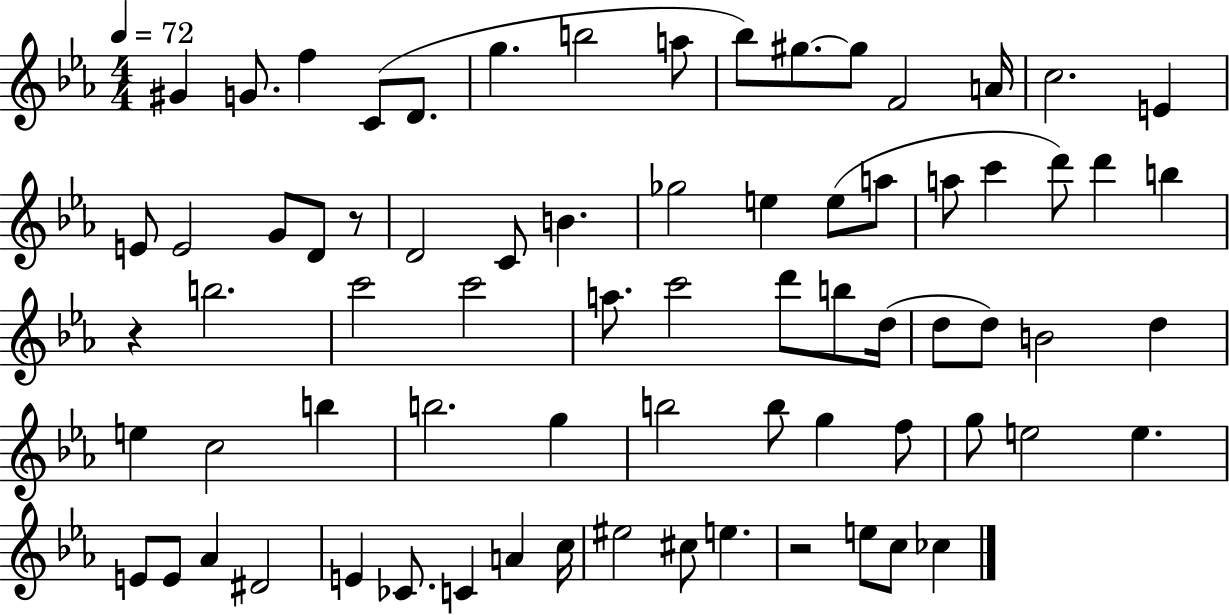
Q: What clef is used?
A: treble